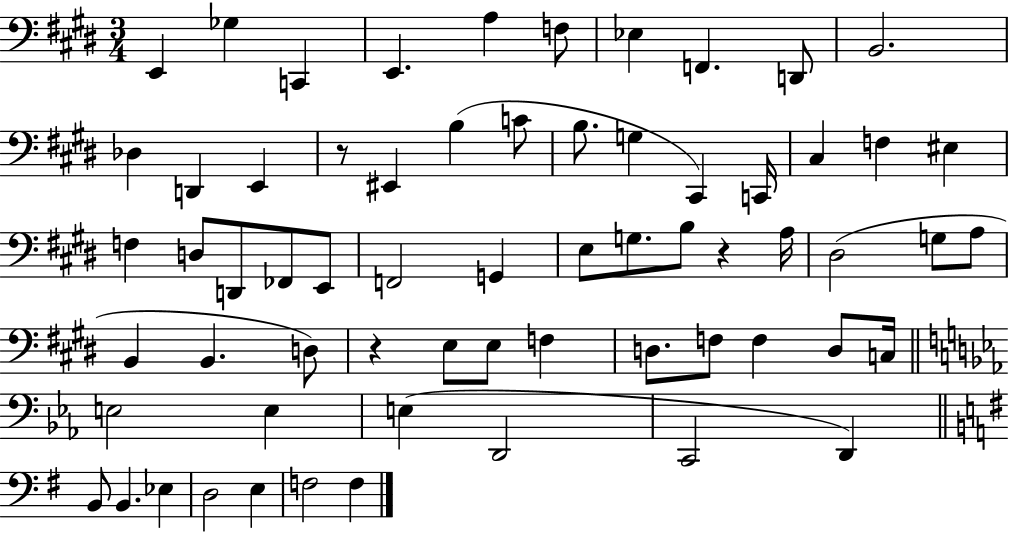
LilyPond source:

{
  \clef bass
  \numericTimeSignature
  \time 3/4
  \key e \major
  e,4 ges4 c,4 | e,4. a4 f8 | ees4 f,4. d,8 | b,2. | \break des4 d,4 e,4 | r8 eis,4 b4( c'8 | b8. g4 cis,4) c,16 | cis4 f4 eis4 | \break f4 d8 d,8 fes,8 e,8 | f,2 g,4 | e8 g8. b8 r4 a16 | dis2( g8 a8 | \break b,4 b,4. d8) | r4 e8 e8 f4 | d8. f8 f4 d8 c16 | \bar "||" \break \key c \minor e2 e4 | e4( d,2 | c,2 d,4) | \bar "||" \break \key g \major b,8 b,4. ees4 | d2 e4 | f2 f4 | \bar "|."
}